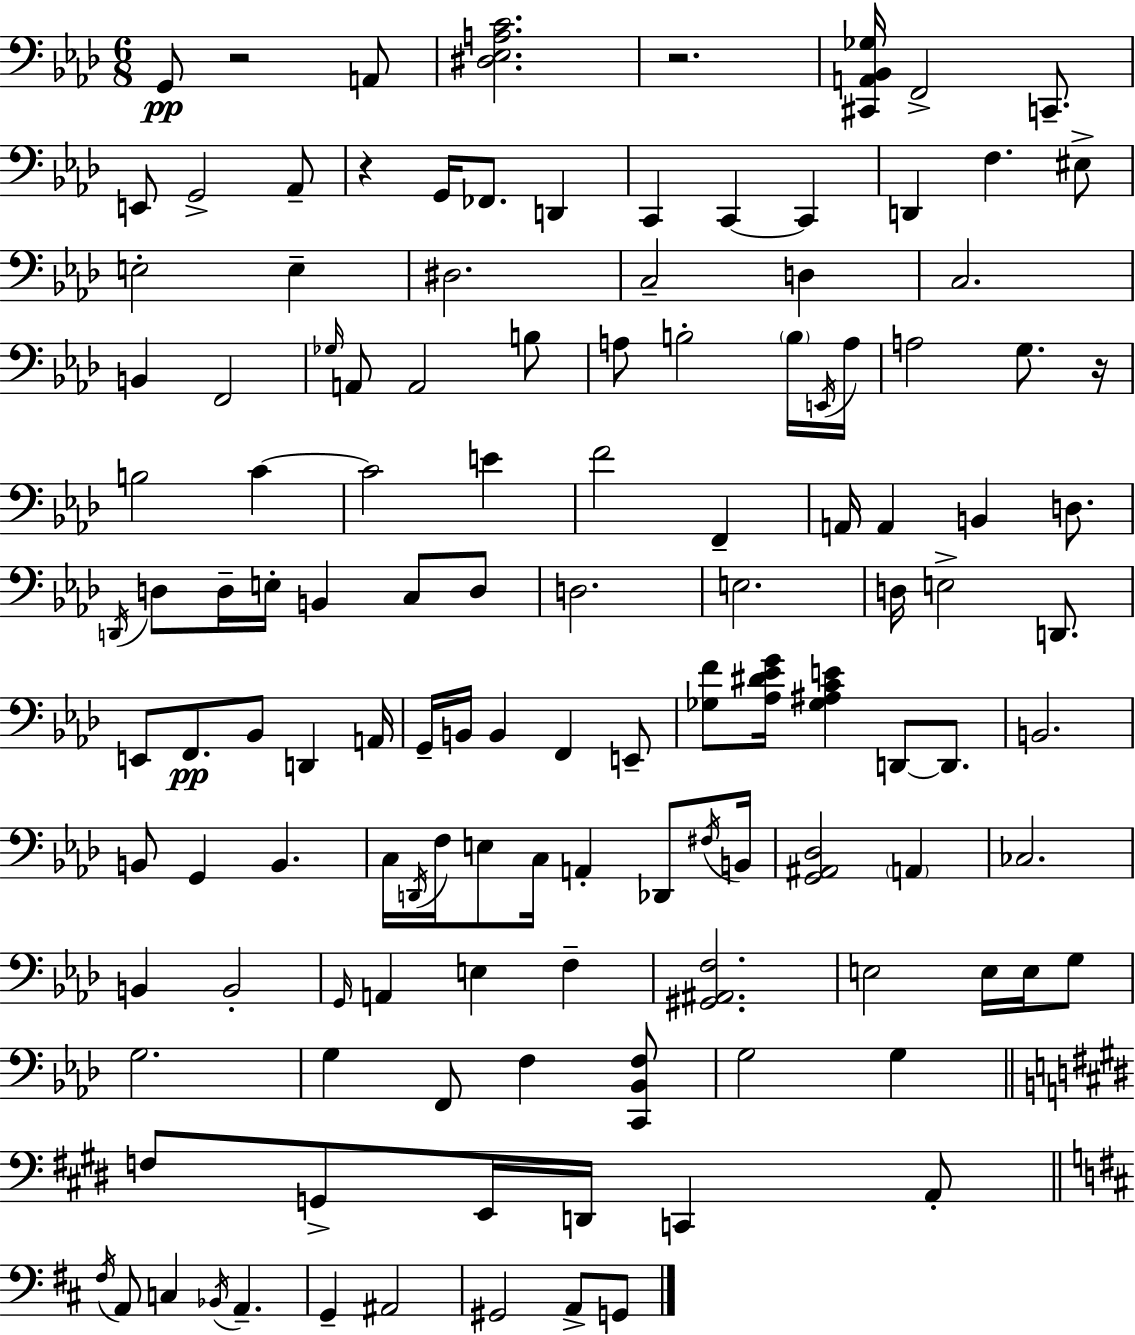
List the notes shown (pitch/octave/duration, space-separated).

G2/e R/h A2/e [D#3,Eb3,A3,C4]/h. R/h. [C#2,A2,Bb2,Gb3]/s F2/h C2/e. E2/e G2/h Ab2/e R/q G2/s Fb2/e. D2/q C2/q C2/q C2/q D2/q F3/q. E#3/e E3/h E3/q D#3/h. C3/h D3/q C3/h. B2/q F2/h {Gb3/s} A2/e A2/h B3/e A3/e B3/h B3/s {E2/s} A3/s A3/h G3/e. R/s B3/h C4/q C4/h E4/q F4/h F2/q A2/s A2/q B2/q D3/e. {D2/s} D3/e D3/s E3/s B2/q C3/e D3/e D3/h. E3/h. D3/s E3/h D2/e. E2/e F2/e. Bb2/e D2/q A2/s G2/s B2/s B2/q F2/q E2/e [Gb3,F4]/e [Ab3,D#4,Eb4,G4]/s [Gb3,A#3,C4,E4]/q D2/e D2/e. B2/h. B2/e G2/q B2/q. C3/s {D2/s} F3/s E3/e C3/s A2/q Db2/e {F#3/s} B2/s [G2,A#2,Db3]/h A2/q Cb3/h. B2/q B2/h {G2/s} A2/q E3/q F3/q [G#2,A#2,F3]/h. E3/h E3/s E3/s G3/e G3/h. G3/q F2/e F3/q [C2,Bb2,F3]/e G3/h G3/q F3/e G2/e E2/s D2/s C2/q A2/e {F#3/s} A2/e C3/q {Bb2/s} A2/q. G2/q A#2/h G#2/h A2/e G2/e